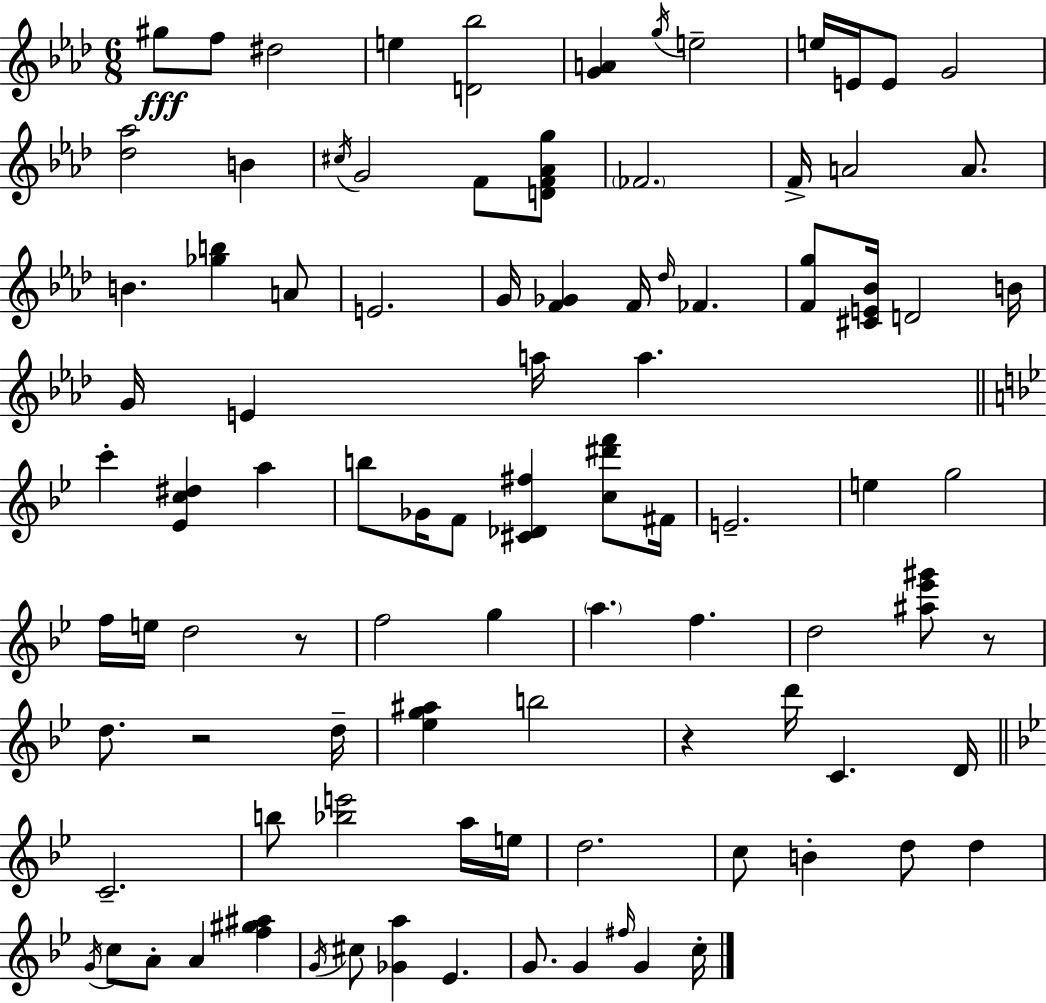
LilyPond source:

{
  \clef treble
  \numericTimeSignature
  \time 6/8
  \key aes \major
  gis''8\fff f''8 dis''2 | e''4 <d' bes''>2 | <g' a'>4 \acciaccatura { g''16 } e''2-- | e''16 e'16 e'8 g'2 | \break <des'' aes''>2 b'4 | \acciaccatura { cis''16 } g'2 f'8 <d' f' aes' g''>8 | \parenthesize fes'2. | f'16-> a'2 a'8. | \break b'4. <ges'' b''>4 a'8 | e'2. | g'16 <f' ges'>4 f'16 \grace { des''16 } fes'4. | <f' g''>8 <cis' e' bes'>16 d'2 b'16 | \break g'16 e'4 a''16 a''4. | \bar "||" \break \key g \minor c'''4-. <ees' c'' dis''>4 a''4 | b''8 ges'16 f'8 <cis' des' fis''>4 <c'' dis''' f'''>8 fis'16 | e'2.-- | e''4 g''2 | \break f''16 e''16 d''2 r8 | f''2 g''4 | \parenthesize a''4. f''4. | d''2 <ais'' ees''' gis'''>8 r8 | \break d''8. r2 d''16-- | <ees'' g'' ais''>4 b''2 | r4 d'''16 c'4. d'16 | \bar "||" \break \key bes \major c'2.-- | b''8 <bes'' e'''>2 a''16 e''16 | d''2. | c''8 b'4-. d''8 d''4 | \break \acciaccatura { g'16 } c''8 a'8-. a'4 <f'' gis'' ais''>4 | \acciaccatura { g'16 } cis''8 <ges' a''>4 ees'4. | g'8. g'4 \grace { fis''16 } g'4 c''16-. | \bar "|."
}